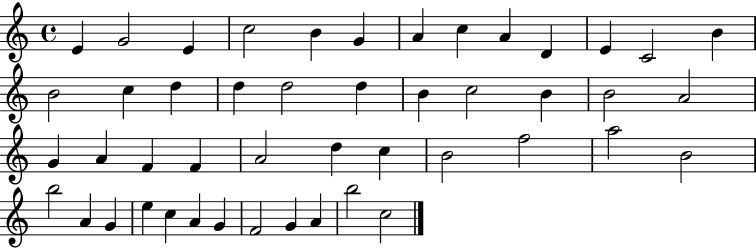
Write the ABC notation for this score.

X:1
T:
M:C
L:1/8
K:C
E2 G4 E2 | c4 B2 G2 | A2 c2 A2 D2 | E2 C4 B2 |
B4 c2 d2 | d2 d4 d2 | B2 c4 B2 | B4 A4 |
G2 A2 F2 F2 | A4 d2 c2 | B4 f4 | a4 B4 |
b4 A2 G2 | e2 c2 A2 G2 | F4 G2 A2 | b4 c4 |]